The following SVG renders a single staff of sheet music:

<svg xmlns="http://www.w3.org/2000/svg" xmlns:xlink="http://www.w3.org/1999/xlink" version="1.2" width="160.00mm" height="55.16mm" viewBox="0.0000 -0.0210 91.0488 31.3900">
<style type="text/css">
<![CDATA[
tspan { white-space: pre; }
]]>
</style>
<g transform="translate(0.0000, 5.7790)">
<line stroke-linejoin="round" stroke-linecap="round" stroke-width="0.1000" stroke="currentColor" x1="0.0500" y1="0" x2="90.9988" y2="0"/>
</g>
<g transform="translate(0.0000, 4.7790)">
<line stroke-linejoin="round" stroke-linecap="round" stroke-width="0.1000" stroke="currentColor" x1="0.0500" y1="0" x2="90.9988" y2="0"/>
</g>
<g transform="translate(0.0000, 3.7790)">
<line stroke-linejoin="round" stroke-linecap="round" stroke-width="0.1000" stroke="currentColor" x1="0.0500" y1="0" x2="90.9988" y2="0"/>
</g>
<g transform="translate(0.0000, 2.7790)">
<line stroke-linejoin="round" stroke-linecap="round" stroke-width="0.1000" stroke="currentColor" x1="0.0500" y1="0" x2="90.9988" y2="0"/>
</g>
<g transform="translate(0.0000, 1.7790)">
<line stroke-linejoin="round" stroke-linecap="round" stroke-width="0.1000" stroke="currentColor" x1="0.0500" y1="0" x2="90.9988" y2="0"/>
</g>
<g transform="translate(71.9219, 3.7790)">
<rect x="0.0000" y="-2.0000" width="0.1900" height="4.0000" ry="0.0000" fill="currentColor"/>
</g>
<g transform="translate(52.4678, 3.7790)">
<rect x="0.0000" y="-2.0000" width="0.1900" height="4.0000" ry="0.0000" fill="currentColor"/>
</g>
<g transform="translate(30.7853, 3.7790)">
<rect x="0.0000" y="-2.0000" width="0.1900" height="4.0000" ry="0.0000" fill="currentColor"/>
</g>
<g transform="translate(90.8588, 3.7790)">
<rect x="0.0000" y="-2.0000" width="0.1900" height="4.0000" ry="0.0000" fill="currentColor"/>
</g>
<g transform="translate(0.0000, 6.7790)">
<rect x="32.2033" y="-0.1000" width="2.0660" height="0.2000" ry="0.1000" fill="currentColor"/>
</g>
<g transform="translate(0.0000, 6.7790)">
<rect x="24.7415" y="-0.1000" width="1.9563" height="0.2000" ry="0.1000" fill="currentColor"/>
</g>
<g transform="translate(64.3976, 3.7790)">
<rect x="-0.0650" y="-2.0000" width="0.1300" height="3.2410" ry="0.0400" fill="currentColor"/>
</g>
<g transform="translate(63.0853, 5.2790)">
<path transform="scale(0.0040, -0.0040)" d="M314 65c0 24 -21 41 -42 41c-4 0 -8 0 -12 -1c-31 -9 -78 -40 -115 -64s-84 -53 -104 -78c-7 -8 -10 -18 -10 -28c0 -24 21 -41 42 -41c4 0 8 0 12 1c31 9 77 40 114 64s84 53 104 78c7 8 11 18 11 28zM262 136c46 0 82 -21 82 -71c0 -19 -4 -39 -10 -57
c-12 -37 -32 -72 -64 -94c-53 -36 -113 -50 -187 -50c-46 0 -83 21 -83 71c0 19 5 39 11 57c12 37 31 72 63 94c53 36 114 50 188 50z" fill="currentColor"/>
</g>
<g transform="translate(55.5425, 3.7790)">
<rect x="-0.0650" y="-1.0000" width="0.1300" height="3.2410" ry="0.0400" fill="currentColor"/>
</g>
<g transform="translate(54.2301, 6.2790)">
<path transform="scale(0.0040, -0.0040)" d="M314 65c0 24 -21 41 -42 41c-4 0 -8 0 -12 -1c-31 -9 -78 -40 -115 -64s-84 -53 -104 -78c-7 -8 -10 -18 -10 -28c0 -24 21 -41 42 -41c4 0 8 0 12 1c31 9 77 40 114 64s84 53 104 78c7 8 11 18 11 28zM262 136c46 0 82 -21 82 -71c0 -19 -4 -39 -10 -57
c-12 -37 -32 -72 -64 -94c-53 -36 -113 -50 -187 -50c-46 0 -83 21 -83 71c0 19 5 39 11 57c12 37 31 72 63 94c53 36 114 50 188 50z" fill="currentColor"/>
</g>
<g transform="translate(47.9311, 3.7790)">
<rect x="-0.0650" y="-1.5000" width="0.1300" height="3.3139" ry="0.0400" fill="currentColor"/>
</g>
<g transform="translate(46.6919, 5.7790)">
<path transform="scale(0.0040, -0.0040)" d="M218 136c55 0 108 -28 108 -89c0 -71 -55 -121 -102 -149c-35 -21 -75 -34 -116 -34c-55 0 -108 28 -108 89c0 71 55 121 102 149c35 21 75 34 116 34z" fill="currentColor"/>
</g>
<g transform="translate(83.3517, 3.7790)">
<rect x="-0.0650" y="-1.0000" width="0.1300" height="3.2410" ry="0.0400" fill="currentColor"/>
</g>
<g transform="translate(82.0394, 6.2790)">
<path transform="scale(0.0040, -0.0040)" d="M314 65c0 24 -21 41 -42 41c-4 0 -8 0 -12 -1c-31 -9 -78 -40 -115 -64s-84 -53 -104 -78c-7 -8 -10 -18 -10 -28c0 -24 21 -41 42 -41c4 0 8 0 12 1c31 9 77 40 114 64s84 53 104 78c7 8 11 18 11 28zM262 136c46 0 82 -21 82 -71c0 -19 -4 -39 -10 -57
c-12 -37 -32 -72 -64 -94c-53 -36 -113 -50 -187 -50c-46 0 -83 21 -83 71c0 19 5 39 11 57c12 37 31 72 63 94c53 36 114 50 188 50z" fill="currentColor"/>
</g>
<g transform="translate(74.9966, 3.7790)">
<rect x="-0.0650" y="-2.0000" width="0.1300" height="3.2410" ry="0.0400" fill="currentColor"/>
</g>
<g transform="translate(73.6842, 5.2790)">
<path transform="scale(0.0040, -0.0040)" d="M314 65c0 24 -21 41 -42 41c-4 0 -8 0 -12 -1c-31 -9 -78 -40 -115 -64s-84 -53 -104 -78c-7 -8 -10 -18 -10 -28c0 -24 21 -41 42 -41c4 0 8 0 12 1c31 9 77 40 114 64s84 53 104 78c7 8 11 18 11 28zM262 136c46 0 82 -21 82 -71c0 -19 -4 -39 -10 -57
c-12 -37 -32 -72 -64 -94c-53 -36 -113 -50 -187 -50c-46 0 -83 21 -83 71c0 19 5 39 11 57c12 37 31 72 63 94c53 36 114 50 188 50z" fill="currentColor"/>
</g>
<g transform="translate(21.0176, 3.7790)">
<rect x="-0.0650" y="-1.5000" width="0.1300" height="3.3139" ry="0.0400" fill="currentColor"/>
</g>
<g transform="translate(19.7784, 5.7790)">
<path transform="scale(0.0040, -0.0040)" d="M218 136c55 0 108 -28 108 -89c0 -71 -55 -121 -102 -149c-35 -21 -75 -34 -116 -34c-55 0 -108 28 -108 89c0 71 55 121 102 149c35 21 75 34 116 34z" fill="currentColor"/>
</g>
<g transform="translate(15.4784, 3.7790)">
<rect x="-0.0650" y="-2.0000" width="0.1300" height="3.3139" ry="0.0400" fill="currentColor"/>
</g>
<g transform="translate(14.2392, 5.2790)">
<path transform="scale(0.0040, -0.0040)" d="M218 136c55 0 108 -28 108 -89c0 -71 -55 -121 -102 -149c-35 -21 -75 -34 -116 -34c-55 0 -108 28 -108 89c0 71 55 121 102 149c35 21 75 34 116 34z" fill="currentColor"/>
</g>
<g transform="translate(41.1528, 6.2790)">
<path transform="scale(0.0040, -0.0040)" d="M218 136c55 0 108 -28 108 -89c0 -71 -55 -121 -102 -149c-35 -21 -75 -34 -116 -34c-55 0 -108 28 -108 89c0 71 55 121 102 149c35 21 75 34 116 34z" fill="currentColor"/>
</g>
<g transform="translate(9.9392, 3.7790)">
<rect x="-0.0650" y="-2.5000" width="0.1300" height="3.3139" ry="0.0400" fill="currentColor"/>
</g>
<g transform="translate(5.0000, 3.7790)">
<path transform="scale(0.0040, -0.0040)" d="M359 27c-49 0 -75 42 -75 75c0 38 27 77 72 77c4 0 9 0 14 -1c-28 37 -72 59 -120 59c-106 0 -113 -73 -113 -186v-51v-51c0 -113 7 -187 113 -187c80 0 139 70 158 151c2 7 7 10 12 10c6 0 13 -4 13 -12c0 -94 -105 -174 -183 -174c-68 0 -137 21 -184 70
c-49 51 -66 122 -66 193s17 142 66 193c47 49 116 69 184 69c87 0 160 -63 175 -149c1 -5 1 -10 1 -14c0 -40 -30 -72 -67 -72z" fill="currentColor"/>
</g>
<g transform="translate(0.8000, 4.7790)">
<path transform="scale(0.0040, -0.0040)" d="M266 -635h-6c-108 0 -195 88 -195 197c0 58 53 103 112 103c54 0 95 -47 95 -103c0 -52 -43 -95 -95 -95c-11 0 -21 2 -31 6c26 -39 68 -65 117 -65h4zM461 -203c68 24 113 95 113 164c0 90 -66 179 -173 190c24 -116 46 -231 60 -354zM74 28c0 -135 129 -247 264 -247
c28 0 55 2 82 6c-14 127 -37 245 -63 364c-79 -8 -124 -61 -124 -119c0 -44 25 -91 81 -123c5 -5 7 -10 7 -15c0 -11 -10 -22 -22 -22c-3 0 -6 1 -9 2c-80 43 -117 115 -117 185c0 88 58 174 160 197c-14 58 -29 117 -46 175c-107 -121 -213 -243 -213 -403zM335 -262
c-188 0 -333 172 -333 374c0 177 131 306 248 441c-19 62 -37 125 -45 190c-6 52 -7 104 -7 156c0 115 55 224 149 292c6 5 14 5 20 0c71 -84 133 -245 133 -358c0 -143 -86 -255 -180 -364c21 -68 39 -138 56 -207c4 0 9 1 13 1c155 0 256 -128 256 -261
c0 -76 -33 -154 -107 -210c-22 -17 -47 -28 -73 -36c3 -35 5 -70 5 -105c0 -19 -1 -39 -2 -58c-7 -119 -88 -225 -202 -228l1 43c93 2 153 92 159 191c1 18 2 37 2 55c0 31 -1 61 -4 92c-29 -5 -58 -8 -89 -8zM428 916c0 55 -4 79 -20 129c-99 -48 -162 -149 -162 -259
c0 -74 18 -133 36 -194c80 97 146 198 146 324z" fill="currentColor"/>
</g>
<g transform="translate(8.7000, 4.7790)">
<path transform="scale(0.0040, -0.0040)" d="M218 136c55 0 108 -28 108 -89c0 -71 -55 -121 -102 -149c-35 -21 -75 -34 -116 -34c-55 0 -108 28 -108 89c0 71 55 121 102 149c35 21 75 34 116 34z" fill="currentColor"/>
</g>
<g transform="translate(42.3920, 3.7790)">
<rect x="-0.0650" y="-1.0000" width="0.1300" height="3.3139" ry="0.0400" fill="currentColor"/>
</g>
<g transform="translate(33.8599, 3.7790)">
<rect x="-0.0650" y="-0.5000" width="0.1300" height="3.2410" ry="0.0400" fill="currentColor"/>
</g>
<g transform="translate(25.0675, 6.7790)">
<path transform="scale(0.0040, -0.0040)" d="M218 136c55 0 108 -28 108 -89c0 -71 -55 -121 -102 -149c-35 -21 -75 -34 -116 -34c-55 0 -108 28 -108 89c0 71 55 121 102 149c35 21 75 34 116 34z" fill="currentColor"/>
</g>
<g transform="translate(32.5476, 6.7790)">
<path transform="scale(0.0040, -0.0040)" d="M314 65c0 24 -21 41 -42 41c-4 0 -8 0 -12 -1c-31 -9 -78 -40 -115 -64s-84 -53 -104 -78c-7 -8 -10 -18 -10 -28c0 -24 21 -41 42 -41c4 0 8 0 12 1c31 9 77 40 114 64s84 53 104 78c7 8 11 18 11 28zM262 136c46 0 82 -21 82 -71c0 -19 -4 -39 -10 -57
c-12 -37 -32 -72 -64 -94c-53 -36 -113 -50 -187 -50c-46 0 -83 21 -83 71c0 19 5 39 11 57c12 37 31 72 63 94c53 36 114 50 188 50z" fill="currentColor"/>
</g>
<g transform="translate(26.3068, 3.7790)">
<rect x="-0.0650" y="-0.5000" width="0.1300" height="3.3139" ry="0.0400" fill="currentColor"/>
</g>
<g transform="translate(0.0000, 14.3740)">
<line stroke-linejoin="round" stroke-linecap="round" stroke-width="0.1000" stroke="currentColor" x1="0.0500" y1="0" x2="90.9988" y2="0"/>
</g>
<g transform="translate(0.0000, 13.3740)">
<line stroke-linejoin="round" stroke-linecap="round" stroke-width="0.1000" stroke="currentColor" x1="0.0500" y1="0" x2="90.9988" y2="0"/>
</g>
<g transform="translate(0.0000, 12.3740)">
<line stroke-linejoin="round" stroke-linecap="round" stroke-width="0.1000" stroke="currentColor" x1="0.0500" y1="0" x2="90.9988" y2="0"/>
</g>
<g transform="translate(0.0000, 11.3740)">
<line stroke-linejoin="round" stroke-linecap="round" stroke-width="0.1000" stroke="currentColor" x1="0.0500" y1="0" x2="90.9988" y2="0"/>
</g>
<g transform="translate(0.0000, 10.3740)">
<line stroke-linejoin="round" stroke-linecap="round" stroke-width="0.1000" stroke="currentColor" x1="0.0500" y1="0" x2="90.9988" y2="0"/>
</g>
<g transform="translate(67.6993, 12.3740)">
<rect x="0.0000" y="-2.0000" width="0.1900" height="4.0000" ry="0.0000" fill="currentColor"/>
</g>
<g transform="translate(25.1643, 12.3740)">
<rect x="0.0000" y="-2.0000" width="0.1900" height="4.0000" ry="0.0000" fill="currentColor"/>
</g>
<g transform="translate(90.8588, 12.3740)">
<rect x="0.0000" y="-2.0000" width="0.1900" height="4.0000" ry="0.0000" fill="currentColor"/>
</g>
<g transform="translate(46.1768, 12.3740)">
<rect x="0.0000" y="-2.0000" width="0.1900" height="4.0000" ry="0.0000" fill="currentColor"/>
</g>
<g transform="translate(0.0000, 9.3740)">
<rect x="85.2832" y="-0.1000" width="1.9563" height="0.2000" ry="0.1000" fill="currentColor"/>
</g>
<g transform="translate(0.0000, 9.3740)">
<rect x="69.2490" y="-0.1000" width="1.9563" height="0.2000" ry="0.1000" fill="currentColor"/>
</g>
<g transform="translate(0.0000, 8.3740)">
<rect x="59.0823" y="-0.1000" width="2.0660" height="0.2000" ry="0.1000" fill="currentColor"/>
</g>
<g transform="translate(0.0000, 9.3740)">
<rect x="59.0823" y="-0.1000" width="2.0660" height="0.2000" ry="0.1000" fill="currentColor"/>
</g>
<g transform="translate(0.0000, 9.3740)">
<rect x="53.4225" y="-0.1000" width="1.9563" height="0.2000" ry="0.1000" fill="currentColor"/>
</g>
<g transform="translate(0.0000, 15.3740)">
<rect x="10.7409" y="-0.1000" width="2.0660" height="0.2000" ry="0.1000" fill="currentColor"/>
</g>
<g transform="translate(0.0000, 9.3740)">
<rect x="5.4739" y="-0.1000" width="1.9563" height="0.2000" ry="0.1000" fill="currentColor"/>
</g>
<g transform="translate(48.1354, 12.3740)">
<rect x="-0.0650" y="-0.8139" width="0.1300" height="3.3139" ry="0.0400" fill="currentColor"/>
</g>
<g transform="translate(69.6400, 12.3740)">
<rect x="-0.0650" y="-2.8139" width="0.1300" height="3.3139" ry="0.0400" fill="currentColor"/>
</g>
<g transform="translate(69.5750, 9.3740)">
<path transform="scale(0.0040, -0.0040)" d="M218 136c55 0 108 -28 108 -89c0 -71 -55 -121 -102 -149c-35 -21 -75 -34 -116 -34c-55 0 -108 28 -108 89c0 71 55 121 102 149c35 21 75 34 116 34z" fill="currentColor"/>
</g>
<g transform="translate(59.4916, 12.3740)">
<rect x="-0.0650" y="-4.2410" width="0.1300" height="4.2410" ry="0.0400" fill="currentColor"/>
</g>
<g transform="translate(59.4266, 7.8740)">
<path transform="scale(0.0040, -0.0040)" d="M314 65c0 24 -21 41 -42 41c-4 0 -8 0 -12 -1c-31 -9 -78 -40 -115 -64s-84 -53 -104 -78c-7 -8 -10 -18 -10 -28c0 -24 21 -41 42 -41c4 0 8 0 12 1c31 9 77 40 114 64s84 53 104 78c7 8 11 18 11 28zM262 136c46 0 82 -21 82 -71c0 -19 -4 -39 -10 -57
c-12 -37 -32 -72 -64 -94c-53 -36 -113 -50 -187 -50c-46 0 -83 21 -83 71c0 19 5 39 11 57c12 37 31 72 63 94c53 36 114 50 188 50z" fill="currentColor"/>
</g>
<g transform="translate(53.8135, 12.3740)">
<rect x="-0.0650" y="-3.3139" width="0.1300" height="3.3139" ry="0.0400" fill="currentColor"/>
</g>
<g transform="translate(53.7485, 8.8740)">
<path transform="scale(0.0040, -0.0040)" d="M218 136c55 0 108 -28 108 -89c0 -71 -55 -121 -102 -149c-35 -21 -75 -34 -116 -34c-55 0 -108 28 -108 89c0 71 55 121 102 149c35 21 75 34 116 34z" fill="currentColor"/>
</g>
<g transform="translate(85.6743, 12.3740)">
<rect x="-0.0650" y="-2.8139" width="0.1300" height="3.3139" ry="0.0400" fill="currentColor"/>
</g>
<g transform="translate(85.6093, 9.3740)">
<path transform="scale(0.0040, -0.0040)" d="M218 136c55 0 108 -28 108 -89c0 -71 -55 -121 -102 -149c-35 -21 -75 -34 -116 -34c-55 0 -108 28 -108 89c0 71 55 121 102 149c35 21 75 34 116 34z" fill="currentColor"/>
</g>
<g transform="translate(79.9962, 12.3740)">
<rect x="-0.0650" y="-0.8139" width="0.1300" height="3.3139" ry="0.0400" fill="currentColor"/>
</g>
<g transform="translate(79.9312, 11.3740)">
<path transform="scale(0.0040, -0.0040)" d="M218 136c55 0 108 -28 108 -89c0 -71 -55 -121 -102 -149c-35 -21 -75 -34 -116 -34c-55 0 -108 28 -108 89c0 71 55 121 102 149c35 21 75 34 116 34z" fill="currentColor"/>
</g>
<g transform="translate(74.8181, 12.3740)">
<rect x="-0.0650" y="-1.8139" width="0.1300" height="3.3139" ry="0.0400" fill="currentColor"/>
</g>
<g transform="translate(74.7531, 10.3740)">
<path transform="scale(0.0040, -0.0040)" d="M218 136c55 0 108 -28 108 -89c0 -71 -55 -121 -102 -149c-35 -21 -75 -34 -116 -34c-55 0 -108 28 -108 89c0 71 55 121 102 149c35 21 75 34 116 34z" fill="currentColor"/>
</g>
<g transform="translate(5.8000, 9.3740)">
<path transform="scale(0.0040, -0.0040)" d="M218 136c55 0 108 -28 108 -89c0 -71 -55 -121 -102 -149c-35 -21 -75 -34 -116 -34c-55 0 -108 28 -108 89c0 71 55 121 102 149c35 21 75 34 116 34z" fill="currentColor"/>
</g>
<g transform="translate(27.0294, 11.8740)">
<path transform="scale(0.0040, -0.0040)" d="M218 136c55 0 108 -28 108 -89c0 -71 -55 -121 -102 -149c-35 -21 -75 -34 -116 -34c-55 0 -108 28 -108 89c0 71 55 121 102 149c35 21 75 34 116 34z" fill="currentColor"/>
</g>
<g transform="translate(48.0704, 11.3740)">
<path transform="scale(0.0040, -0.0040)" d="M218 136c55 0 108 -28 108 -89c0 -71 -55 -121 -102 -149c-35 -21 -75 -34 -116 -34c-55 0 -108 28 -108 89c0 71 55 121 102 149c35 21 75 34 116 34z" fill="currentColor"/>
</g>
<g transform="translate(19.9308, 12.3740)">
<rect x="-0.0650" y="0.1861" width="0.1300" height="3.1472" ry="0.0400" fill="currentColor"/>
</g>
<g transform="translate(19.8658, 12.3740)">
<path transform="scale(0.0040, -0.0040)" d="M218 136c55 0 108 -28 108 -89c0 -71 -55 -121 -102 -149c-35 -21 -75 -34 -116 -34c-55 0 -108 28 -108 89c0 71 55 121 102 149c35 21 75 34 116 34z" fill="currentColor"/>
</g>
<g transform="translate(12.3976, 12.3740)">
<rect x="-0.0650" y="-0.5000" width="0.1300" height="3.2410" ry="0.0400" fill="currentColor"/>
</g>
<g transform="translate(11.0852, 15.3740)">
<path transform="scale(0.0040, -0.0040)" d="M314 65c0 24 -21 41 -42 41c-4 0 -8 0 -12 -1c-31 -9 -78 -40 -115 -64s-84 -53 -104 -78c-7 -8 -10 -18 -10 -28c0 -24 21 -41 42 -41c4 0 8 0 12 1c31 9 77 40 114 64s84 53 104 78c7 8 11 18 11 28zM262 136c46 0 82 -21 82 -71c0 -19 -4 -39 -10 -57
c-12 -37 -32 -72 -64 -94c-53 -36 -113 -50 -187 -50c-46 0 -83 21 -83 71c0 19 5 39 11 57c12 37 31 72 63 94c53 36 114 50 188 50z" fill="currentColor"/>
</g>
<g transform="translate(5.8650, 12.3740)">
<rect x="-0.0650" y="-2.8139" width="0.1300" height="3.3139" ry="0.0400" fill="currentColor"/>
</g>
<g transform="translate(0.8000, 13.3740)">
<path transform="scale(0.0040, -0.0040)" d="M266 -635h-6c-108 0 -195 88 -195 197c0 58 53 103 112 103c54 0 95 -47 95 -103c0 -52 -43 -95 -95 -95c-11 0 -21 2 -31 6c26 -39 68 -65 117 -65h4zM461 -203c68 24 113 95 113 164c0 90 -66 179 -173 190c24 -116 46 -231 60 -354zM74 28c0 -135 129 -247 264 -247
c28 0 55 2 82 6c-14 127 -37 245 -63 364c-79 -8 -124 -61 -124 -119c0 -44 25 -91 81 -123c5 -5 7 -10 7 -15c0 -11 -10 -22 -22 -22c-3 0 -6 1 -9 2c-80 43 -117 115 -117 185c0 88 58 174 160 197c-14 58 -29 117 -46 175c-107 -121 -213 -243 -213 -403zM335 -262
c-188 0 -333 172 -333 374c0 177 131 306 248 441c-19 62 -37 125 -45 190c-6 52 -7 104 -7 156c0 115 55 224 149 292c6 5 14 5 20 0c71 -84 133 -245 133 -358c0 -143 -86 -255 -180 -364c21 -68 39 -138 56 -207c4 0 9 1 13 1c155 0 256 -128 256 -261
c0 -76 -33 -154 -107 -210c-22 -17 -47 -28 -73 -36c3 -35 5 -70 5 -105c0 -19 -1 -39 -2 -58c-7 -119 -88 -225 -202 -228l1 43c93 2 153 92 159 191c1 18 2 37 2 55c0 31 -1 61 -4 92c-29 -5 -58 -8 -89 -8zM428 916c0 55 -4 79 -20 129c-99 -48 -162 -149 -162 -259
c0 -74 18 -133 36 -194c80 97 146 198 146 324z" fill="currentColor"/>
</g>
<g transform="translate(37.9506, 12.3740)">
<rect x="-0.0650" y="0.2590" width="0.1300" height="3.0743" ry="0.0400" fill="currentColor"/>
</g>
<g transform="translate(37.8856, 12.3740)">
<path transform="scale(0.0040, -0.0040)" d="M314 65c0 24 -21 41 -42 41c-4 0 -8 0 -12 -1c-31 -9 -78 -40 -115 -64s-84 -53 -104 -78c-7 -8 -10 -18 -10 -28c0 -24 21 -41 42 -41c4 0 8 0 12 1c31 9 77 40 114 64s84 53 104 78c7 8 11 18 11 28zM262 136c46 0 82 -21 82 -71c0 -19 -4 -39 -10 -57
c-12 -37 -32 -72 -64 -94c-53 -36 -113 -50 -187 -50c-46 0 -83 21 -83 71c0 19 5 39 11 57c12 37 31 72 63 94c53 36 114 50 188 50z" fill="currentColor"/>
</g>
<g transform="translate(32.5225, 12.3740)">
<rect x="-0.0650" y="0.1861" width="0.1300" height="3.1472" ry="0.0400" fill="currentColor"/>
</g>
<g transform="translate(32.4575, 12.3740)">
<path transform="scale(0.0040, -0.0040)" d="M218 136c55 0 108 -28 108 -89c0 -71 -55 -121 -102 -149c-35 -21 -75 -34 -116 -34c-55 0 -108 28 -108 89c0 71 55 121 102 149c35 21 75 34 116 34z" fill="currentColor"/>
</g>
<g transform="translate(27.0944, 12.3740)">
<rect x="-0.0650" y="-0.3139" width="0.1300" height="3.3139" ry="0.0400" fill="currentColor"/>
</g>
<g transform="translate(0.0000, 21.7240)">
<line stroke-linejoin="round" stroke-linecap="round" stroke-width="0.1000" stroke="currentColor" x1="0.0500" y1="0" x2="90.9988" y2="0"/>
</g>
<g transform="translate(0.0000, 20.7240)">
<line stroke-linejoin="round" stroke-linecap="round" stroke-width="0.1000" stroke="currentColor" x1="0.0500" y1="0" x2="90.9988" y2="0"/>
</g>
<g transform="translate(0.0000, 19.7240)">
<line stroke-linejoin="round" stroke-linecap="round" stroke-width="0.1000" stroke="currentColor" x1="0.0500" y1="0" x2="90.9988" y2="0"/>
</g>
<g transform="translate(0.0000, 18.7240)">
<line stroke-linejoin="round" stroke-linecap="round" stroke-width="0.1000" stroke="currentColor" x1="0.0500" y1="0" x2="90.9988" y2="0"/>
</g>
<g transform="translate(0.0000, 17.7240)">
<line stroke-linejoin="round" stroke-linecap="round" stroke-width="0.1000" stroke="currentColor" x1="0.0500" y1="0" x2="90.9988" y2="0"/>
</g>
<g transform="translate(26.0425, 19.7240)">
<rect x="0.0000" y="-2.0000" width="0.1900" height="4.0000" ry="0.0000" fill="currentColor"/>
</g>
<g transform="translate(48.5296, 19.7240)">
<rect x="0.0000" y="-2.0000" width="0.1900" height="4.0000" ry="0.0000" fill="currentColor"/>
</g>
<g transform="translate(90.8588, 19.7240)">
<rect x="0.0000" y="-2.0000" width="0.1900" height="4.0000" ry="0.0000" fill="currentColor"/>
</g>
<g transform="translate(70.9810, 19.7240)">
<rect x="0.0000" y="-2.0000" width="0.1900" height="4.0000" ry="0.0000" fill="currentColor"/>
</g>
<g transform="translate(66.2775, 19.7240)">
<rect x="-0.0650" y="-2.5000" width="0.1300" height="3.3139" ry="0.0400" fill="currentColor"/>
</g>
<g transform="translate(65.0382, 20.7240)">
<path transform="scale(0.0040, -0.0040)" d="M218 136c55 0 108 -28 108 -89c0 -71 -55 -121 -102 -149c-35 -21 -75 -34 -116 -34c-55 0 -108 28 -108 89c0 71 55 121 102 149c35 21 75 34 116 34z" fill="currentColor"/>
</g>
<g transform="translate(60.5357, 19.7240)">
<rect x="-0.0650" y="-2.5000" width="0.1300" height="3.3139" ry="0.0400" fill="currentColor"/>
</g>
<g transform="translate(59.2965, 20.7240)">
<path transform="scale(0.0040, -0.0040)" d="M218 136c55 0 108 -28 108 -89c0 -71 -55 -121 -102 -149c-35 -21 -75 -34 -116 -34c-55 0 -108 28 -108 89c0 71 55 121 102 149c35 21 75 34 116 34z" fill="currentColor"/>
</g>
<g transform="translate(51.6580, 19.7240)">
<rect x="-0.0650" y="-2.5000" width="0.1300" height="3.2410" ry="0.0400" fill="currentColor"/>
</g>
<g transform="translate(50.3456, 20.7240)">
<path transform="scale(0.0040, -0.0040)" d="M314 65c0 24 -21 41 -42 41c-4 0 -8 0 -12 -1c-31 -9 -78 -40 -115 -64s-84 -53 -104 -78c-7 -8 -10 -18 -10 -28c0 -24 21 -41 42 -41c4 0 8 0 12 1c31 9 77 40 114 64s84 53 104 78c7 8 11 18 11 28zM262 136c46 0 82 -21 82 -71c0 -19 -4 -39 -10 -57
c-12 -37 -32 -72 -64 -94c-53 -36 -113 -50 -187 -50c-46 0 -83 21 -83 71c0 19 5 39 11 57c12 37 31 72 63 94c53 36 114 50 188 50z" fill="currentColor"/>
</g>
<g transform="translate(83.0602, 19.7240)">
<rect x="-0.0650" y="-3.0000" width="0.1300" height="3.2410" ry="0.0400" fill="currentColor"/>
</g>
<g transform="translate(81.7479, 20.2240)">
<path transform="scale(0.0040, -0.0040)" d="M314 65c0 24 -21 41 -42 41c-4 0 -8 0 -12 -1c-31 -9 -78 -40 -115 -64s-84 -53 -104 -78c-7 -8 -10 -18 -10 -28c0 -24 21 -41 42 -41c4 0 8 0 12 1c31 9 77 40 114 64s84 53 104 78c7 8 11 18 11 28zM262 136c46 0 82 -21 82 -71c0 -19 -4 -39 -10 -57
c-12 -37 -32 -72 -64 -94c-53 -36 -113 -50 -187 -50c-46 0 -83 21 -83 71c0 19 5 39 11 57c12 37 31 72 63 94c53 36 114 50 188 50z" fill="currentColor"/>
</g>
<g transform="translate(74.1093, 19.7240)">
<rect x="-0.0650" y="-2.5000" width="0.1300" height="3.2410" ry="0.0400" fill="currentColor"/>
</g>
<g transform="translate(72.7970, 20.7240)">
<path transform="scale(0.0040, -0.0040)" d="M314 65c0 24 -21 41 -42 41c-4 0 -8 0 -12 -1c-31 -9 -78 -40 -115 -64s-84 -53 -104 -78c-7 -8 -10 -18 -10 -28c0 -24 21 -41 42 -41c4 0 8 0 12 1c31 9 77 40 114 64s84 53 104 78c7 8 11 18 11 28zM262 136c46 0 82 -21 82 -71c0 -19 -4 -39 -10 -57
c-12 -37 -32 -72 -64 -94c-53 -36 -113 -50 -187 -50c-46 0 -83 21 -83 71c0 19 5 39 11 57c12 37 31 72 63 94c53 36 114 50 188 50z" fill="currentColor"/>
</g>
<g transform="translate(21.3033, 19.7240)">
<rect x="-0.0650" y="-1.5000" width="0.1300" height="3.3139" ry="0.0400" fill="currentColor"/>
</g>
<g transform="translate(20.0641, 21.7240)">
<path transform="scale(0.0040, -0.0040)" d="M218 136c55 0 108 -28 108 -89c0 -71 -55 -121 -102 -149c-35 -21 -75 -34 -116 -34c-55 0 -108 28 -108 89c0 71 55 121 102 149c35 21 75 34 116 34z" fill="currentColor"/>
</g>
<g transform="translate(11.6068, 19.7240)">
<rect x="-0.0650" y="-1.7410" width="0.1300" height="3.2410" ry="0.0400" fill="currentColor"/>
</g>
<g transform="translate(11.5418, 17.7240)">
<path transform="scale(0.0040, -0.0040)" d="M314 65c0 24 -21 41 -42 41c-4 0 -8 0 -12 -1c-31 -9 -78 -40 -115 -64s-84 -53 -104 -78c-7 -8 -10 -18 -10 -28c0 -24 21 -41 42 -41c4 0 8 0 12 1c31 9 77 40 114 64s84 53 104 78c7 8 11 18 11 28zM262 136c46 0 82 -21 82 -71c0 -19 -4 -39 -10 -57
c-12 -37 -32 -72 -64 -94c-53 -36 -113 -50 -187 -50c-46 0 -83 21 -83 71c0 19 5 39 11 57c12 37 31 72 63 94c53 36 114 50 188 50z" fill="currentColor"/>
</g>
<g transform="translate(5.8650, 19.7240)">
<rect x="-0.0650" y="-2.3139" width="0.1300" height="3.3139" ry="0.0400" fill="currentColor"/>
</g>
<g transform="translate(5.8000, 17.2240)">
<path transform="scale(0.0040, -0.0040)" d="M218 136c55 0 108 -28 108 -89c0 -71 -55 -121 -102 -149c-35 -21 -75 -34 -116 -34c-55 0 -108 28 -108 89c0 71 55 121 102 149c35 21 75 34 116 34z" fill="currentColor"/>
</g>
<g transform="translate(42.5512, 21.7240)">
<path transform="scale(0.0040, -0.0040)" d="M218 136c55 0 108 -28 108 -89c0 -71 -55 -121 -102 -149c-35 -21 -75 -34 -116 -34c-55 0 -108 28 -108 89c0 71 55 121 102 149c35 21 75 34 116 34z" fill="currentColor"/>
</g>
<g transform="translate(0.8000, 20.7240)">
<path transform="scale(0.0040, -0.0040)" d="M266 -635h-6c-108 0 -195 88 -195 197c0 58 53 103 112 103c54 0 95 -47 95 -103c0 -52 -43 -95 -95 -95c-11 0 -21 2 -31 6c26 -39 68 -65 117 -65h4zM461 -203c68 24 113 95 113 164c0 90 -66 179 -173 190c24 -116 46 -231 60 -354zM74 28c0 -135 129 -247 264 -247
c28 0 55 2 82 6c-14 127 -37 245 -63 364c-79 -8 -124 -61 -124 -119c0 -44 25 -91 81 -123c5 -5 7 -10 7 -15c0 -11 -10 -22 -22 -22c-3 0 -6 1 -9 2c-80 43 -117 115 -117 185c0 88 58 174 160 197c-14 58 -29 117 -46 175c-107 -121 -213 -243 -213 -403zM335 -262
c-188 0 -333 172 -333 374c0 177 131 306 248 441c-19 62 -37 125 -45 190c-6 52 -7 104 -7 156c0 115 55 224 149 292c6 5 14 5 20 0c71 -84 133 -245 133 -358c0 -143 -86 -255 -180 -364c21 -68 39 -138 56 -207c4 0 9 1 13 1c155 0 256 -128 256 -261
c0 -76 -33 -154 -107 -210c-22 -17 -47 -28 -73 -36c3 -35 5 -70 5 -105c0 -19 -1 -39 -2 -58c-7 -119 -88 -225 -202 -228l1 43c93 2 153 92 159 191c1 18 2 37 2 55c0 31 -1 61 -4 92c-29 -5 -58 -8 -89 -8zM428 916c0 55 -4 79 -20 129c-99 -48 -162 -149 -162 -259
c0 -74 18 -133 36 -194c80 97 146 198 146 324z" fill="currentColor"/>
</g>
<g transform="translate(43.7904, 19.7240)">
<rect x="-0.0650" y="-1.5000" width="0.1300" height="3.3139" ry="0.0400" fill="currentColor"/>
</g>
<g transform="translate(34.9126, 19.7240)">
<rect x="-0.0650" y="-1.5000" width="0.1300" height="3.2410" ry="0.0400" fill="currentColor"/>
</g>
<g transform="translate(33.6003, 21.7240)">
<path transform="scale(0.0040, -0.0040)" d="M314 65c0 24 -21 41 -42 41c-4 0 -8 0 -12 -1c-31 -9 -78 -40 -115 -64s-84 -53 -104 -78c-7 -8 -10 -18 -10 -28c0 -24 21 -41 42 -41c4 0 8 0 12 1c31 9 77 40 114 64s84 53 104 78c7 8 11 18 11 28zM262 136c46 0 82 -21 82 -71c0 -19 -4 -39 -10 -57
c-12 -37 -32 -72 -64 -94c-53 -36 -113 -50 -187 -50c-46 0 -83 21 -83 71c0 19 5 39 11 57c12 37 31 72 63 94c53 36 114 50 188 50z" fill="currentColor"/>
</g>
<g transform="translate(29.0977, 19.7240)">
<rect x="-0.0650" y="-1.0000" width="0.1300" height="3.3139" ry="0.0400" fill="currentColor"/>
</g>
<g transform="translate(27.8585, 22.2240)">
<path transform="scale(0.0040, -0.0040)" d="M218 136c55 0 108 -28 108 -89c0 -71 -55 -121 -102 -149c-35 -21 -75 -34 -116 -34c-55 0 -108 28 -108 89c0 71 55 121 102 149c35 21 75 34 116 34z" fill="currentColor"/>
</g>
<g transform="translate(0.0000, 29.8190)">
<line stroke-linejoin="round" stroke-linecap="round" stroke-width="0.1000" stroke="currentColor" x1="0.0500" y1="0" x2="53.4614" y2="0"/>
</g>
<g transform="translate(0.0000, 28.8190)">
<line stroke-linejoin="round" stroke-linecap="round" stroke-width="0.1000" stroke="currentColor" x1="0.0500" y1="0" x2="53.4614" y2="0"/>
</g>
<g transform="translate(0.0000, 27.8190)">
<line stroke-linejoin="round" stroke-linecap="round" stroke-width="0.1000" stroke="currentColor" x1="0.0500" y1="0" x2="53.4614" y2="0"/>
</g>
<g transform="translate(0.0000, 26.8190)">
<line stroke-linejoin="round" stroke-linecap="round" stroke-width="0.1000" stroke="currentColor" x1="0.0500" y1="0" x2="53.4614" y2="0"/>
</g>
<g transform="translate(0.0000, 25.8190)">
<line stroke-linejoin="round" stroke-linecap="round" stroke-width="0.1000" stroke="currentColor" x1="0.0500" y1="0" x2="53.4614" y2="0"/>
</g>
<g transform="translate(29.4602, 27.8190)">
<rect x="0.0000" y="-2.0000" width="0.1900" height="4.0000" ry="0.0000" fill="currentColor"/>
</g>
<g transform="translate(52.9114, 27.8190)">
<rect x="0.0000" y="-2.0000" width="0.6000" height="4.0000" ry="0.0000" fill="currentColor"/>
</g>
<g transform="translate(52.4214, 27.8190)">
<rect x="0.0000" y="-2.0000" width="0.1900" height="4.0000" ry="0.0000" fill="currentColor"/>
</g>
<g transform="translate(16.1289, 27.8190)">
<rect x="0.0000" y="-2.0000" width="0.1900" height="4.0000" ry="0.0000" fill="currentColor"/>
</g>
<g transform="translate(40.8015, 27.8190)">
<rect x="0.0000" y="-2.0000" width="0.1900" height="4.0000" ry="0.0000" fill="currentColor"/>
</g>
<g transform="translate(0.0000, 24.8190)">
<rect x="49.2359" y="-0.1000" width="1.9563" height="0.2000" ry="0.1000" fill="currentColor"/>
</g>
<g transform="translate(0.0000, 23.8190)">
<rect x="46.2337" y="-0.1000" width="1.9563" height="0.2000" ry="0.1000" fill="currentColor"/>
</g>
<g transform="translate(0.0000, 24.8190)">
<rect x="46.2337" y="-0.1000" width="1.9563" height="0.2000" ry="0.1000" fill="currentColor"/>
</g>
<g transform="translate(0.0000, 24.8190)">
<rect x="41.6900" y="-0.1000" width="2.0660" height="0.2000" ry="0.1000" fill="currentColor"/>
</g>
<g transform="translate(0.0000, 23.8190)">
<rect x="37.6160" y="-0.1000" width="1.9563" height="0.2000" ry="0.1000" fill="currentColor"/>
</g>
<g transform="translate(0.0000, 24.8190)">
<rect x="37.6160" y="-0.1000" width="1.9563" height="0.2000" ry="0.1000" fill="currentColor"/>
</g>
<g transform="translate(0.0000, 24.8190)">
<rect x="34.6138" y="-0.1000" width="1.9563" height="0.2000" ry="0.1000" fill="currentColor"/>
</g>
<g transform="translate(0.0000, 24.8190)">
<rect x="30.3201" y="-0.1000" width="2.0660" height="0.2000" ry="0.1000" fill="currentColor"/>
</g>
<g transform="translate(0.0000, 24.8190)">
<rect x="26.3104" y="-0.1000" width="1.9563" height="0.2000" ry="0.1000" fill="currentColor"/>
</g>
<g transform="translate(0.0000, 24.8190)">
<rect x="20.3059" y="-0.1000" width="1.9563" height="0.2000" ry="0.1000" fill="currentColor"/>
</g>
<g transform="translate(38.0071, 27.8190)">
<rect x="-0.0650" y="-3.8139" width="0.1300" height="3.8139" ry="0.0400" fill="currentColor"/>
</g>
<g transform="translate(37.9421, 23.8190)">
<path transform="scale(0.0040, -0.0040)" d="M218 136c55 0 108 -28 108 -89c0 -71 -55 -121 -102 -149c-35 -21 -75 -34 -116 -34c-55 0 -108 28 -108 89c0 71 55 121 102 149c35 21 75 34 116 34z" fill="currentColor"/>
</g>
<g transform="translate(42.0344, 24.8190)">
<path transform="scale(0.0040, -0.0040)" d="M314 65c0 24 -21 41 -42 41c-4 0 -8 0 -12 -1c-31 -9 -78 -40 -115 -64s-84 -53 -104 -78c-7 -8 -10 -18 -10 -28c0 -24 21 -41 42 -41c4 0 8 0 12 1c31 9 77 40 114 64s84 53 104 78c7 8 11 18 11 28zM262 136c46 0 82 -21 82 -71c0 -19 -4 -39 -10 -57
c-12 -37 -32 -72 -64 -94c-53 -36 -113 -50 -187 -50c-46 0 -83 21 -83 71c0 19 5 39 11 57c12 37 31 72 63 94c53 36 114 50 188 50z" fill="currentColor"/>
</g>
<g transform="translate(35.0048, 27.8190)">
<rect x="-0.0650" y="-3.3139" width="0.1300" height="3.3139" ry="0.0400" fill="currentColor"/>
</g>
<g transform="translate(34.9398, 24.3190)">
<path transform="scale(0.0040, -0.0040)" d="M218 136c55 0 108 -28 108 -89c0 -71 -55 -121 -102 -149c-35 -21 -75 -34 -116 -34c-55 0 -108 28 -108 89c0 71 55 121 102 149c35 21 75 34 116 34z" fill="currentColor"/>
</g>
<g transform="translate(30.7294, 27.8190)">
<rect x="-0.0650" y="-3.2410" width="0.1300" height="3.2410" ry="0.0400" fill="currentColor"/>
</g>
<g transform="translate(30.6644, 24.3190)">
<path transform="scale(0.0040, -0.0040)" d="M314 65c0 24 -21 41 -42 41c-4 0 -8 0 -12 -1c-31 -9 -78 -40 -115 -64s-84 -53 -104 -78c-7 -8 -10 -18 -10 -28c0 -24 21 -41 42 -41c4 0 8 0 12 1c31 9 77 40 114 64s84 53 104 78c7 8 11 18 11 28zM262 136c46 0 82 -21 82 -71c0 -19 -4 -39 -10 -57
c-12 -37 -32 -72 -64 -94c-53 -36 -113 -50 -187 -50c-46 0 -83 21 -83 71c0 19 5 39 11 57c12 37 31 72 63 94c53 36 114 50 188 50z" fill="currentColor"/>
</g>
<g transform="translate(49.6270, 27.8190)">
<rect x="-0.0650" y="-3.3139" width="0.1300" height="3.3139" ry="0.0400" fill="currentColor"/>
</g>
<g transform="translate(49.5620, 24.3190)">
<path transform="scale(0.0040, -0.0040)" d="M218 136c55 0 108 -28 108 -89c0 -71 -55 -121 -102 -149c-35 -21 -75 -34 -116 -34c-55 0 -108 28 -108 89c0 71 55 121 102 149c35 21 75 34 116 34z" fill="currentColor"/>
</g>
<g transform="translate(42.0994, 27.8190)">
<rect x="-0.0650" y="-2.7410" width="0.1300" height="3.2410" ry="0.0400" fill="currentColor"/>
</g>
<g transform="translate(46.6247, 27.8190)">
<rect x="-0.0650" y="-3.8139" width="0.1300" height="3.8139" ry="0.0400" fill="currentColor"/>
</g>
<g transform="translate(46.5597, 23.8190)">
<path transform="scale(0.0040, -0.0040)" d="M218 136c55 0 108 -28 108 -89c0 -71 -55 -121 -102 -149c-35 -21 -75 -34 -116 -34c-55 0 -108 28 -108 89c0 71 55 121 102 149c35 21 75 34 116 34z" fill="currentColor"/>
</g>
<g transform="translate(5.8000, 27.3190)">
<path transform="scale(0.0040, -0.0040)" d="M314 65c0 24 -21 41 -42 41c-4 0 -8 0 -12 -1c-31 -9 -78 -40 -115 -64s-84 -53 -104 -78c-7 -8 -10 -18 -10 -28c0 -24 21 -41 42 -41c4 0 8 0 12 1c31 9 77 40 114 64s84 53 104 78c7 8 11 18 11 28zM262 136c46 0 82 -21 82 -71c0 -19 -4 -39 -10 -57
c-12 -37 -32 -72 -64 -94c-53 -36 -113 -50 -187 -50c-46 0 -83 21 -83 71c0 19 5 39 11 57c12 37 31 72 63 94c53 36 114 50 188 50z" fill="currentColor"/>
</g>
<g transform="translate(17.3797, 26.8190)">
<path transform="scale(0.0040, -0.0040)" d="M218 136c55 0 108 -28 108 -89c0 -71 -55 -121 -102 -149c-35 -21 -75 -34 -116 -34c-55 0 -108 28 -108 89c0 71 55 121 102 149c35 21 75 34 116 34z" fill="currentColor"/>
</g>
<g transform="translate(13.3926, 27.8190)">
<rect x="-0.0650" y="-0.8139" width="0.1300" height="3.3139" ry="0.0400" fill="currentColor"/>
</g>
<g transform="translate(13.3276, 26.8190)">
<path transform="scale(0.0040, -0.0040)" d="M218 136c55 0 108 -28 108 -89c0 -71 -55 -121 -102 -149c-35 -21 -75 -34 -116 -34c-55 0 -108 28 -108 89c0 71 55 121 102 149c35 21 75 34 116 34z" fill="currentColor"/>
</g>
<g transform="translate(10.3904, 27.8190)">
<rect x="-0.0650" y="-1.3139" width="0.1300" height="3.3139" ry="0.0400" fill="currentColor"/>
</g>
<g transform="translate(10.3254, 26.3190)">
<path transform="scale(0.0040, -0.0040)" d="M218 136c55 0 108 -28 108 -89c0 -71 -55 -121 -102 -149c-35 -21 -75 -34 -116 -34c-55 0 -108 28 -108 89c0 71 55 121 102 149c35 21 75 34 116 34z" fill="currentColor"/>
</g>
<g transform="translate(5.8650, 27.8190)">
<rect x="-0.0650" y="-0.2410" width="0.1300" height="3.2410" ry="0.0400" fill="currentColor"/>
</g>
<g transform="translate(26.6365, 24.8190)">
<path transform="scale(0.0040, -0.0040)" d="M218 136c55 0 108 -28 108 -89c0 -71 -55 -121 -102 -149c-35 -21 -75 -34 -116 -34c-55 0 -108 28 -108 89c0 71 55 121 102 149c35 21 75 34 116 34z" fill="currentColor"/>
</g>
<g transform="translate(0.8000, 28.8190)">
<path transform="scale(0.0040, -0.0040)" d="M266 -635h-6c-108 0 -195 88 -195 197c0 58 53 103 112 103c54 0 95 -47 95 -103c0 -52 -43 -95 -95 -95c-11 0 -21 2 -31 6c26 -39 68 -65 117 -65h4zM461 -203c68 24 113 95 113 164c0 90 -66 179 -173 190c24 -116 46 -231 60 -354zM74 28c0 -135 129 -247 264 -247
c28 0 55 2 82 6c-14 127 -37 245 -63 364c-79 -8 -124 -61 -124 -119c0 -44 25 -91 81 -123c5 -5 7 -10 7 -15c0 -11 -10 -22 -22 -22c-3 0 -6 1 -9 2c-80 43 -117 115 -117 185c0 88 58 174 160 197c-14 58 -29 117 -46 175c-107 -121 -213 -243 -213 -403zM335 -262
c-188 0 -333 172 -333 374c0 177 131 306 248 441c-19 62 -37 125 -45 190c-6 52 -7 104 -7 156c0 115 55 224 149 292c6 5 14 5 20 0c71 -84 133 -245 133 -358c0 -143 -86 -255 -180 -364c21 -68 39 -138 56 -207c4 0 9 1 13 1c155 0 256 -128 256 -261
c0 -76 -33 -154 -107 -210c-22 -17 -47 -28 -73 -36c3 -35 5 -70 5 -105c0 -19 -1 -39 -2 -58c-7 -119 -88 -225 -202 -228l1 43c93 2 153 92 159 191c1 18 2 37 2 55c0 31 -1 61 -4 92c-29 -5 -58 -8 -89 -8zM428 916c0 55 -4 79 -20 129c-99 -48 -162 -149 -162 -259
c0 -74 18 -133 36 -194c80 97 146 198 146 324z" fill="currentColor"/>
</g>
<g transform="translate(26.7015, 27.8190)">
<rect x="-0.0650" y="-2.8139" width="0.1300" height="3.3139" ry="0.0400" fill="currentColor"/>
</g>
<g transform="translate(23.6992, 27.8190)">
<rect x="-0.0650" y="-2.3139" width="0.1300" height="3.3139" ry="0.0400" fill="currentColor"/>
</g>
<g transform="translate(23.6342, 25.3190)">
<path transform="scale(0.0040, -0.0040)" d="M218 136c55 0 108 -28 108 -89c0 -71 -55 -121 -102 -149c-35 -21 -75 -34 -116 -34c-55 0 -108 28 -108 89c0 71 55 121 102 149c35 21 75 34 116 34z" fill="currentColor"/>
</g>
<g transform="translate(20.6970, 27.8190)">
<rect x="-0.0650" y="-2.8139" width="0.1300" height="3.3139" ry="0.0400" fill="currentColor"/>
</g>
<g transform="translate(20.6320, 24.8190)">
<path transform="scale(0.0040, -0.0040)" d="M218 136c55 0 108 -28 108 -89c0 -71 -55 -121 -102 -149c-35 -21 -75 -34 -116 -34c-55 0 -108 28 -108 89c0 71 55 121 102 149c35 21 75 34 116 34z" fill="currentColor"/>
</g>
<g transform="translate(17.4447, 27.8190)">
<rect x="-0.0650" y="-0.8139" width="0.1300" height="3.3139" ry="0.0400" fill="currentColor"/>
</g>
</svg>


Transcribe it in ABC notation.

X:1
T:
M:C
L:1/8
K:C
G2 F2 E2 C2 | C4 D2 E2 | D4 F4 | F4 D4 |
a2 C4 B2 | c2 B2 B4 | d2 b2 d'4 | a2 f2 d2 a2 |
g2 f4 E2 | D2 E4 E2 | G4 G2 G2 | G4 A4 |
c4 e2 d2 | d2 a2 g2 a2 | b4 b2 c'2 | a4 c'2 b2 |]